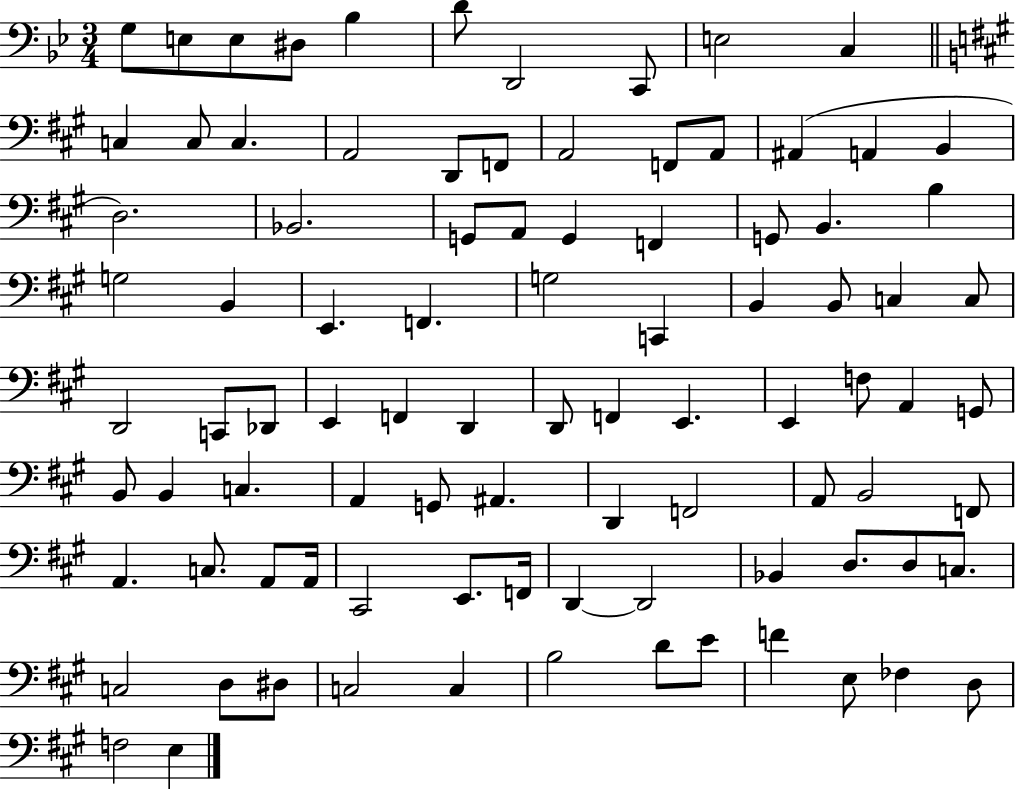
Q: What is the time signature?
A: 3/4